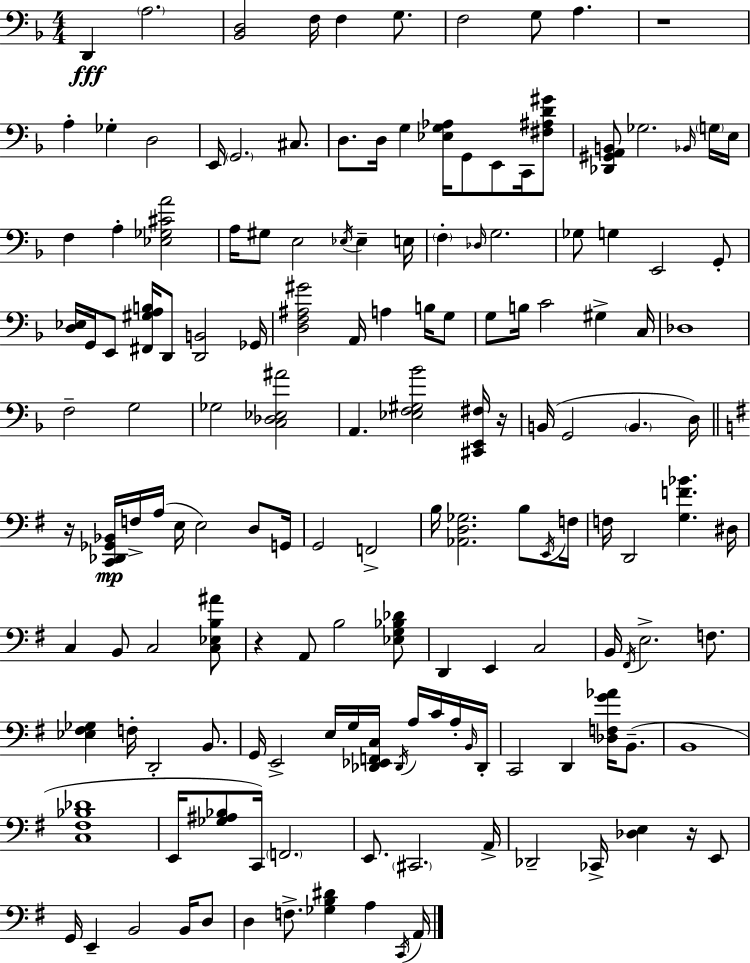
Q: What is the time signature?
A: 4/4